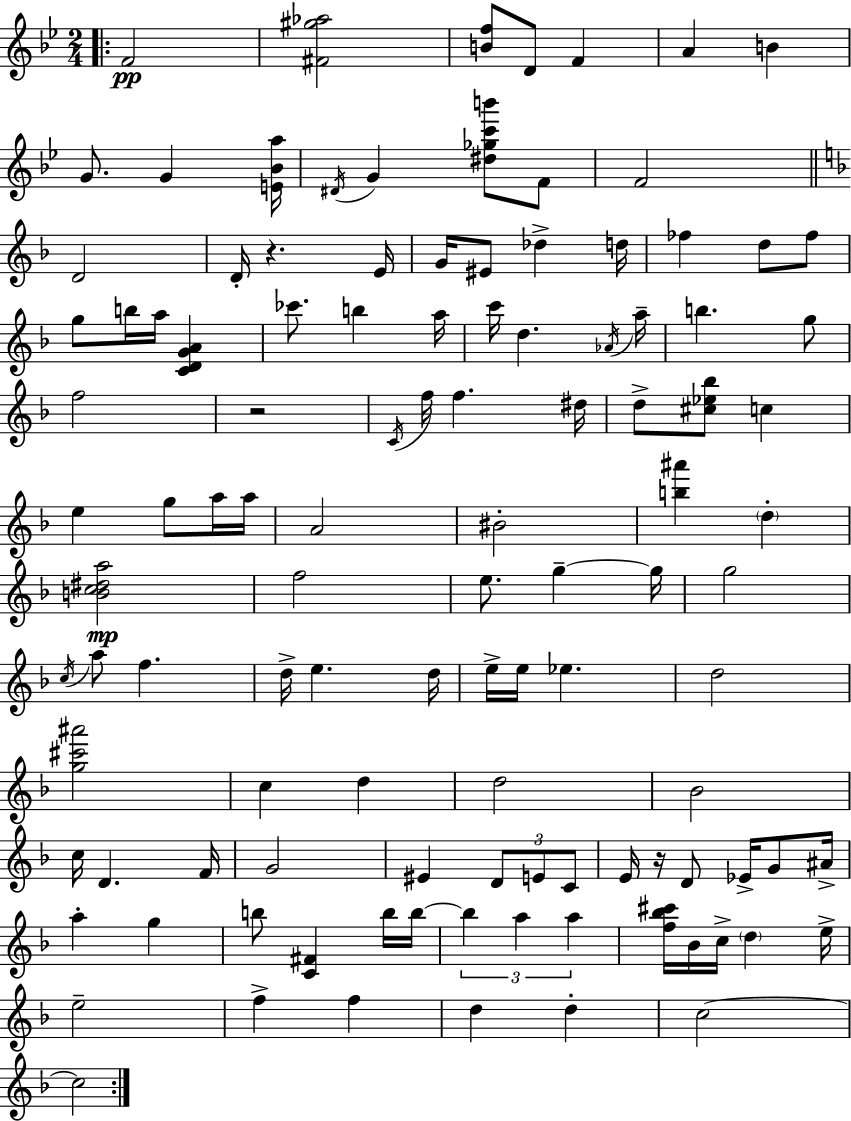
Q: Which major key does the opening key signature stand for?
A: Bb major